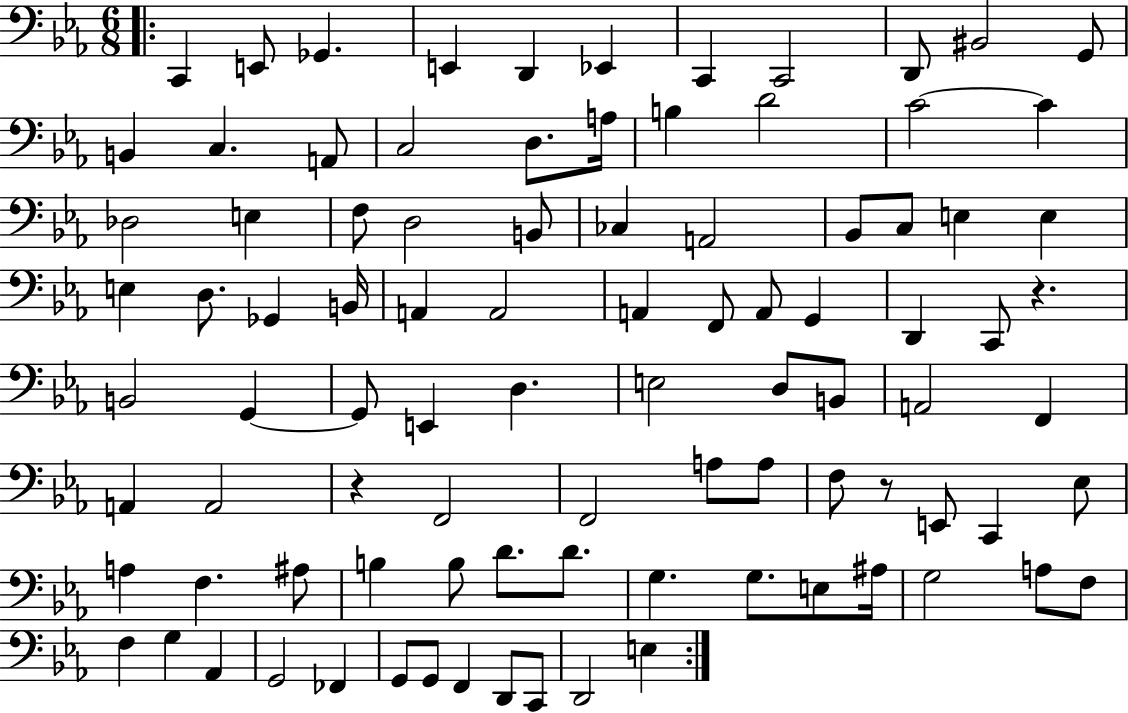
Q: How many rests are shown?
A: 3